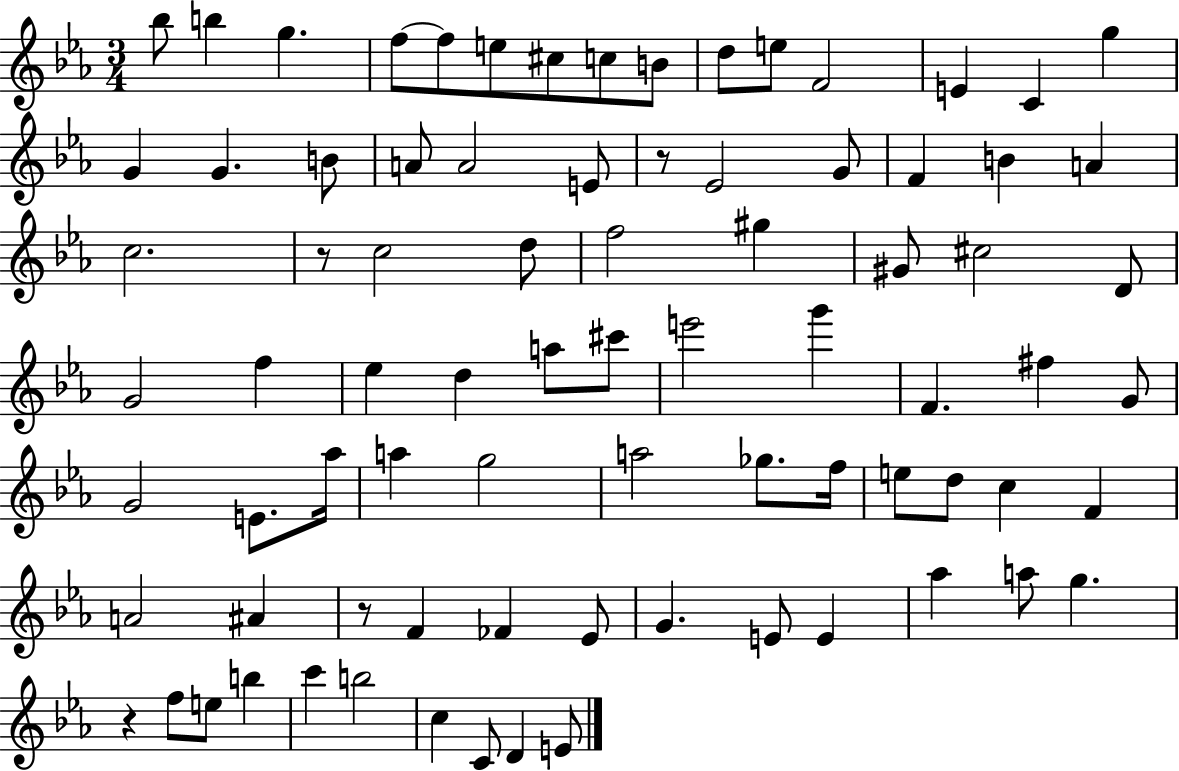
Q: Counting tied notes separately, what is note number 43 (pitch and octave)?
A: F4